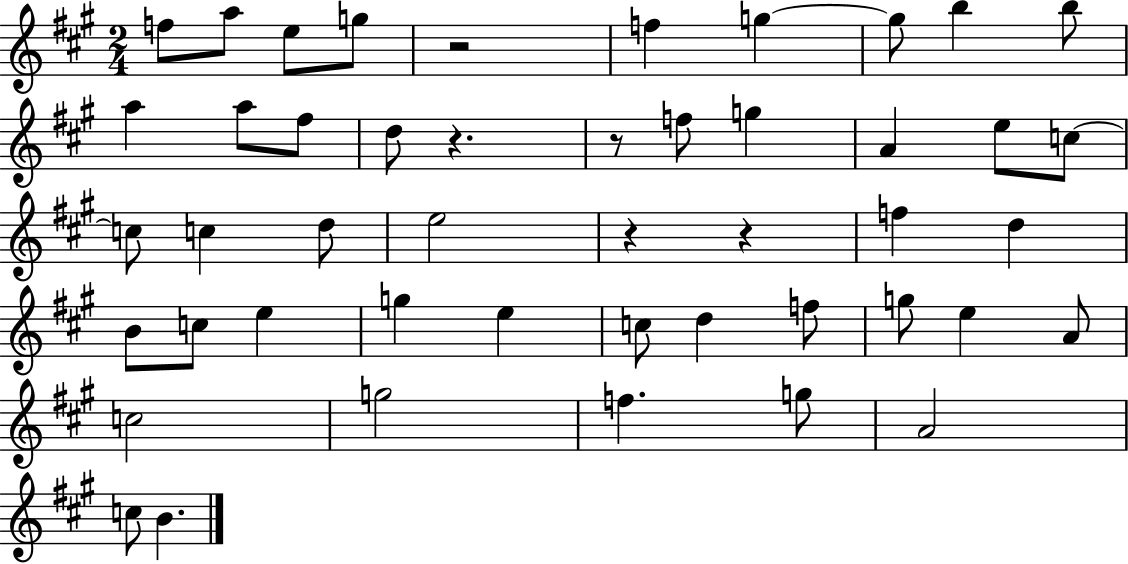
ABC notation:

X:1
T:
M:2/4
L:1/8
K:A
=f a e =g | z4 | =f2 =g2- | =g b2 b |
a2 a f | d z3 | z =f =g2 | A2 e =c- |
=c =c2 d | e4 | z2 z2 | =f2 d2 |
B =c e2 | =g2 e2 | =c d2 =f | =g e2 A |
=c4 | =g4 | =f3 =g | A4 |
=c B3 |]